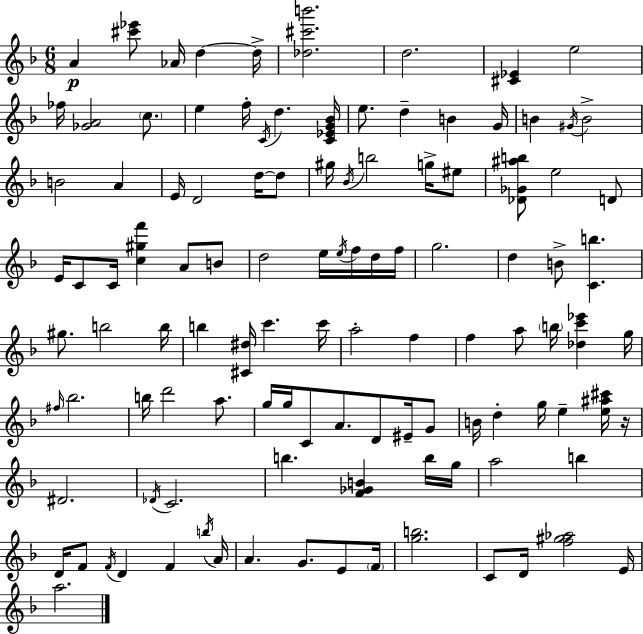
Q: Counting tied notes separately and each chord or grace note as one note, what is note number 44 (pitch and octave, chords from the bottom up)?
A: B4